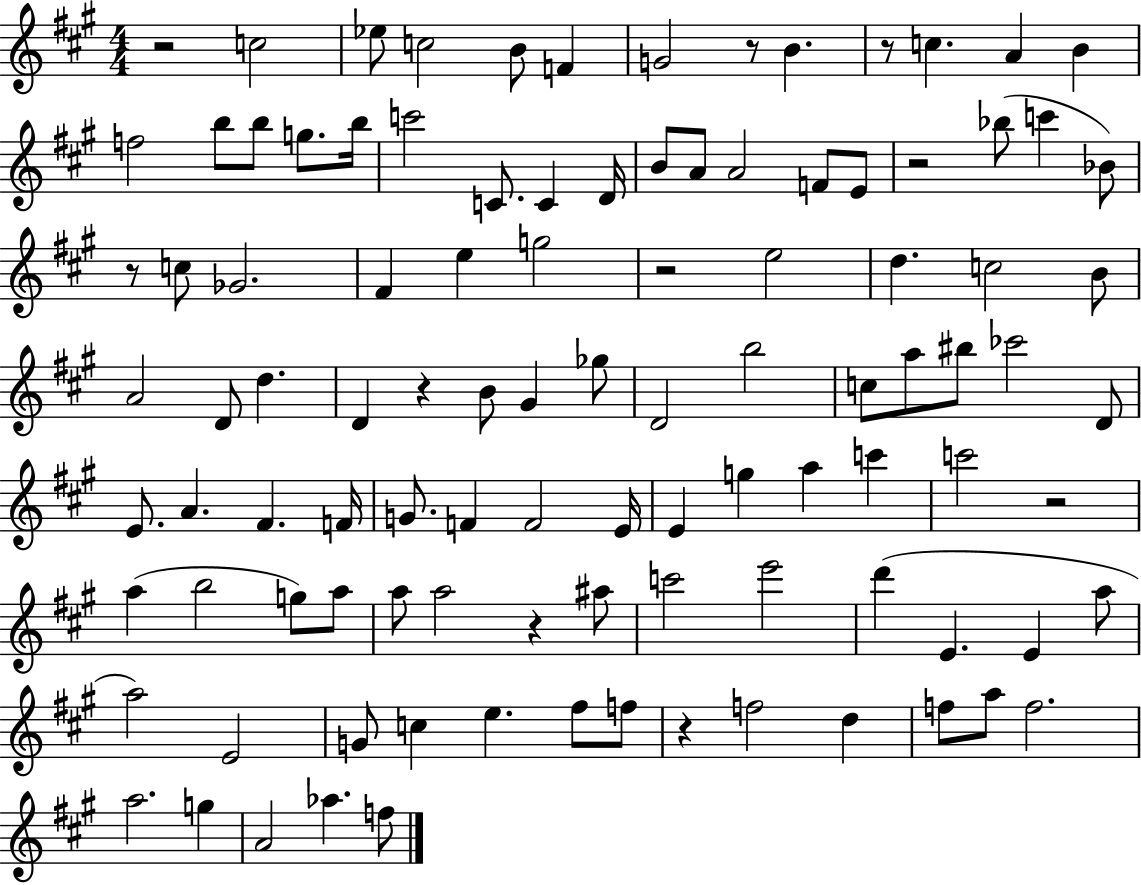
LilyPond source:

{
  \clef treble
  \numericTimeSignature
  \time 4/4
  \key a \major
  r2 c''2 | ees''8 c''2 b'8 f'4 | g'2 r8 b'4. | r8 c''4. a'4 b'4 | \break f''2 b''8 b''8 g''8. b''16 | c'''2 c'8. c'4 d'16 | b'8 a'8 a'2 f'8 e'8 | r2 bes''8( c'''4 bes'8) | \break r8 c''8 ges'2. | fis'4 e''4 g''2 | r2 e''2 | d''4. c''2 b'8 | \break a'2 d'8 d''4. | d'4 r4 b'8 gis'4 ges''8 | d'2 b''2 | c''8 a''8 bis''8 ces'''2 d'8 | \break e'8. a'4. fis'4. f'16 | g'8. f'4 f'2 e'16 | e'4 g''4 a''4 c'''4 | c'''2 r2 | \break a''4( b''2 g''8) a''8 | a''8 a''2 r4 ais''8 | c'''2 e'''2 | d'''4( e'4. e'4 a''8 | \break a''2) e'2 | g'8 c''4 e''4. fis''8 f''8 | r4 f''2 d''4 | f''8 a''8 f''2. | \break a''2. g''4 | a'2 aes''4. f''8 | \bar "|."
}